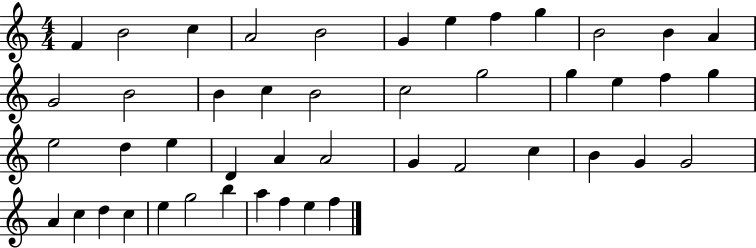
X:1
T:
M:4/4
L:1/8
K:C
F2 B4 c2 | A4 B4 | G2 e2 f2 g2 | B4 B2 A2 |
G4 B4 | B2 c2 B4 | c4 g4 | g2 e2 f2 g2 |
e4 d2 e2 | D2 A2 A4 | G2 F4 c2 | B2 G2 G4 |
A2 c2 d2 c2 | e2 g4 b2 | a2 f2 e2 f2 |]